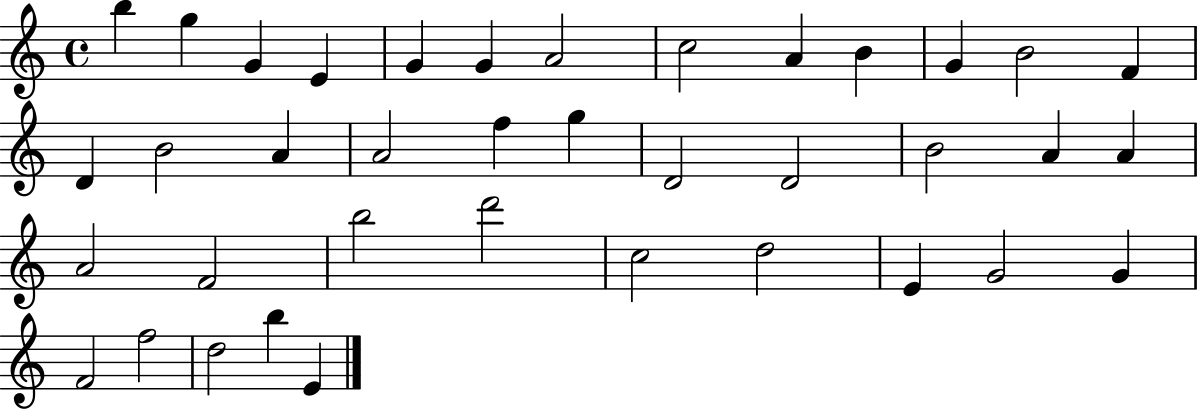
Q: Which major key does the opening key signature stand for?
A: C major